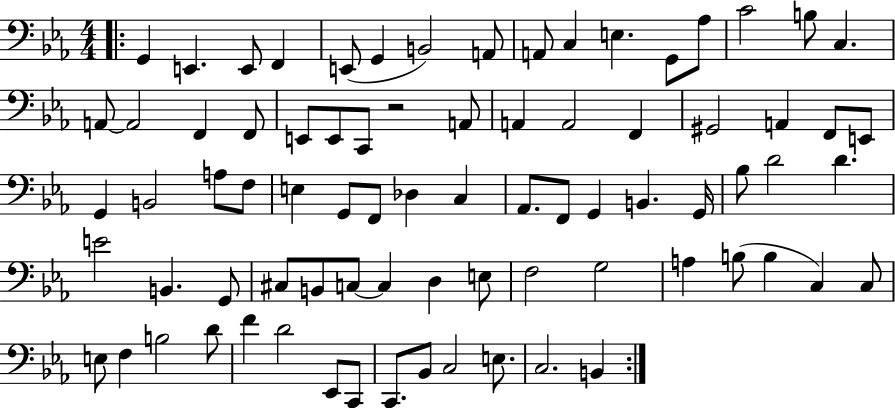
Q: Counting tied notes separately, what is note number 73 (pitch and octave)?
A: C2